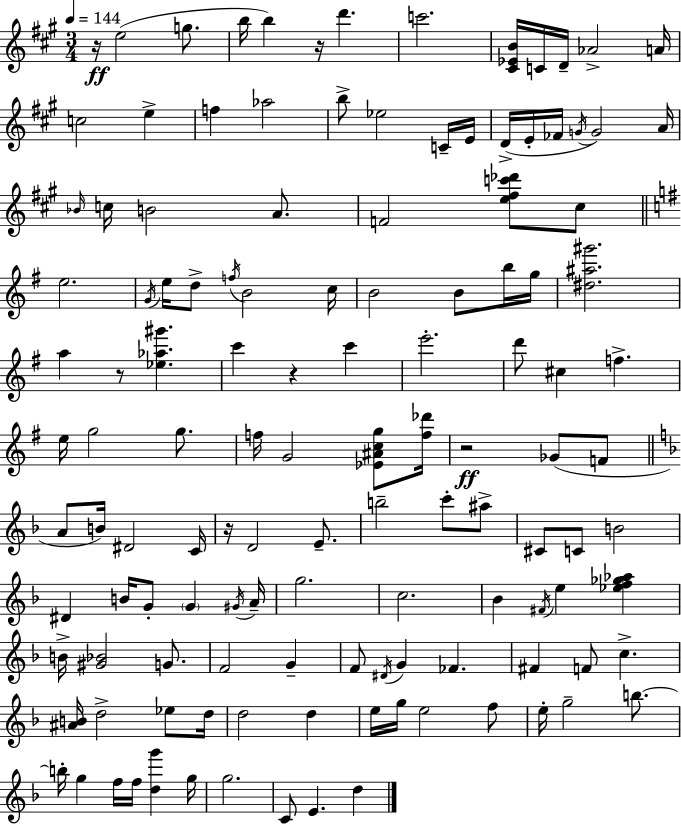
{
  \clef treble
  \numericTimeSignature
  \time 3/4
  \key a \major
  \tempo 4 = 144
  r16\ff e''2( g''8. | b''16 b''4) r16 d'''4. | c'''2. | <cis' ees' b'>16 c'16 d'16-- aes'2-> a'16 | \break c''2 e''4-> | f''4 aes''2 | b''8-> ees''2 c'16-- e'16 | d'16->( e'16-. fes'16 \acciaccatura { g'16 }) g'2 a'16 | \break \grace { bes'16 } c''16 b'2 a'8. | f'2 <e'' fis'' c''' des'''>8 cis''8 | \bar "||" \break \key e \minor e''2. | \acciaccatura { g'16 } e''16 d''8-> \acciaccatura { f''16 } b'2 c''16 | b'2 b'8 b''16 g''16 | <dis'' ais'' gis'''>2. | \break a''4 r8 <ees'' aes'' gis'''>4. | c'''4 r4 c'''4 | e'''2.-. | d'''8 cis''4 f''4.-> | \break e''16 g''2 g''8. | f''16 g'2 <ees' ais' c'' g''>8 <f'' des'''>16 | r2\ff ges'8( f'8 | \bar "||" \break \key f \major a'8 b'16) dis'2 c'16 | r16 d'2 e'8.-- | b''2-- c'''8-. ais''8-> | cis'8 c'8 b'2 | \break dis'4 b'16 g'8-. \parenthesize g'4 \acciaccatura { gis'16 } a'16-- | g''2. | c''2. | bes'4 \acciaccatura { fis'16 } e''4 <ees'' f'' ges'' aes''>4 | \break b'16-> <gis' bes'>2 g'8. | f'2 g'4-- | f'8 \acciaccatura { dis'16 } g'4 fes'4. | fis'4 f'8 c''4.-> | \break <ais' b'>16 d''2-> ees''8 d''16 | d''2 d''4 | e''16 g''16 e''2 f''8 | e''16-. g''2-- b''8.~ | \break b''16-. g''4 f''16 f''16 <d'' g'''>4 g''16 | g''2. | c'8 e'4. d''4 | \bar "|."
}